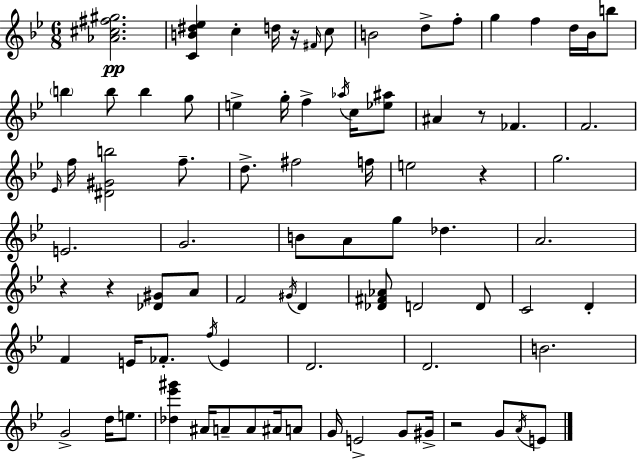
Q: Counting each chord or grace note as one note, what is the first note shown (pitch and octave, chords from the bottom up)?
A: [Ab4,C#5,F#5,G#5]